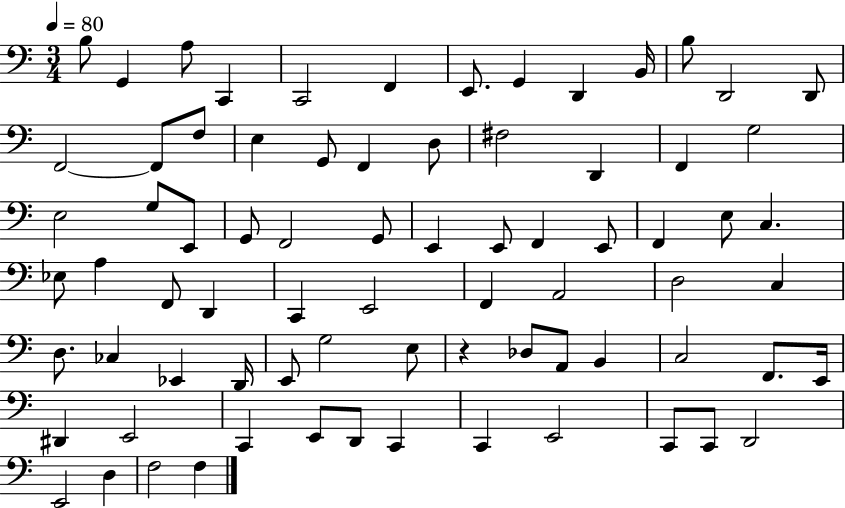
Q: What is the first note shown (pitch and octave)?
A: B3